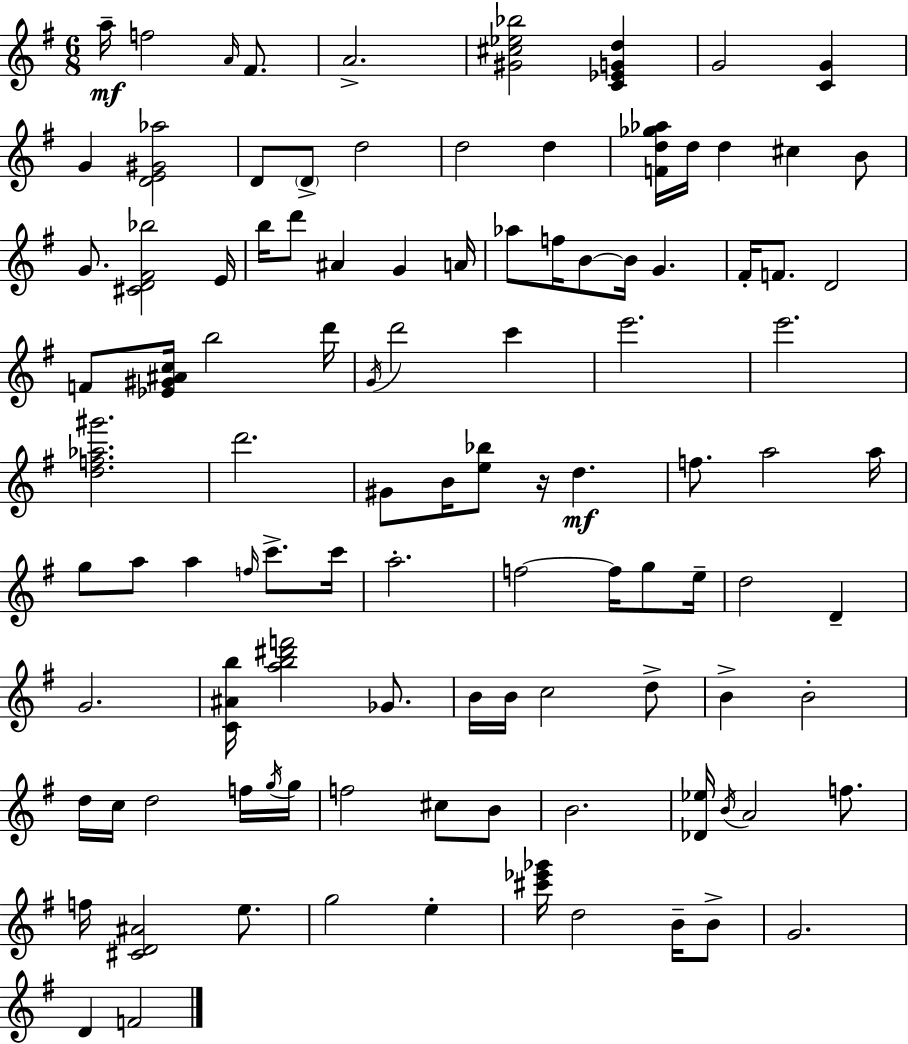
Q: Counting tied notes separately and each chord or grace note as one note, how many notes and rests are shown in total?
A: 105